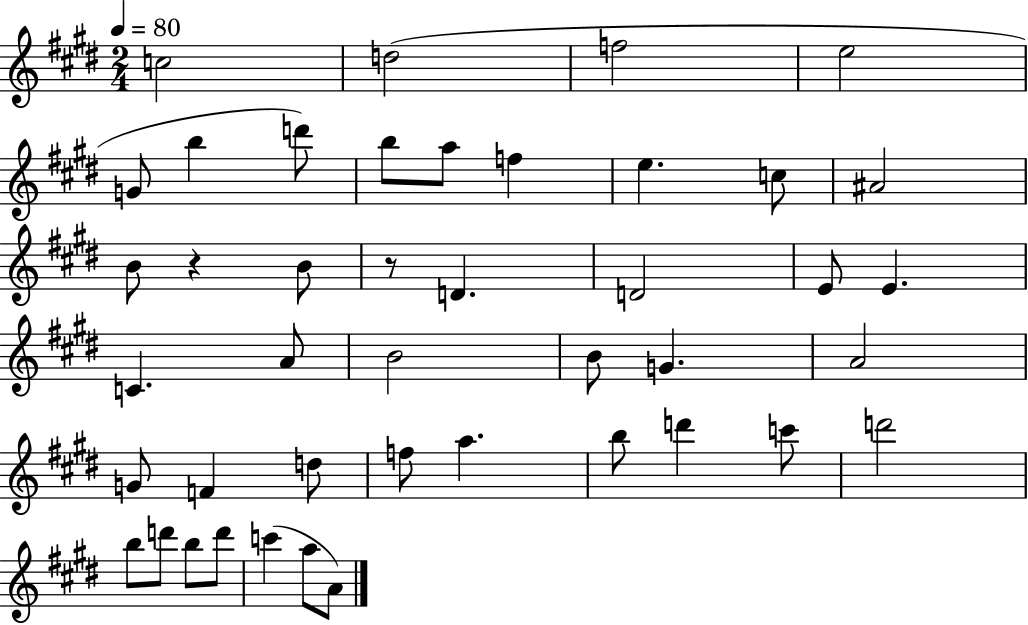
C5/h D5/h F5/h E5/h G4/e B5/q D6/e B5/e A5/e F5/q E5/q. C5/e A#4/h B4/e R/q B4/e R/e D4/q. D4/h E4/e E4/q. C4/q. A4/e B4/h B4/e G4/q. A4/h G4/e F4/q D5/e F5/e A5/q. B5/e D6/q C6/e D6/h B5/e D6/e B5/e D6/e C6/q A5/e A4/e